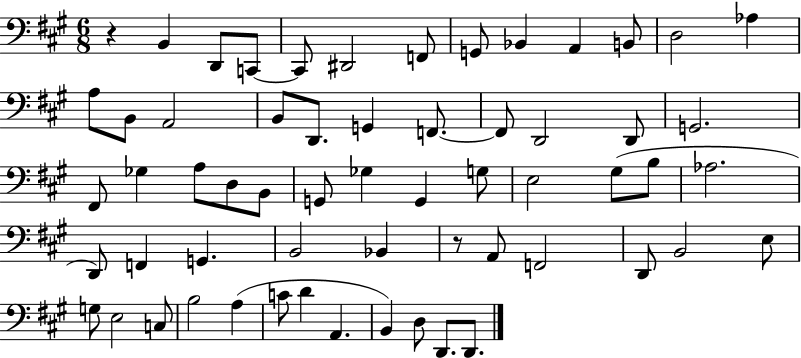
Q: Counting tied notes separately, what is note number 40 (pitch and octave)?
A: B2